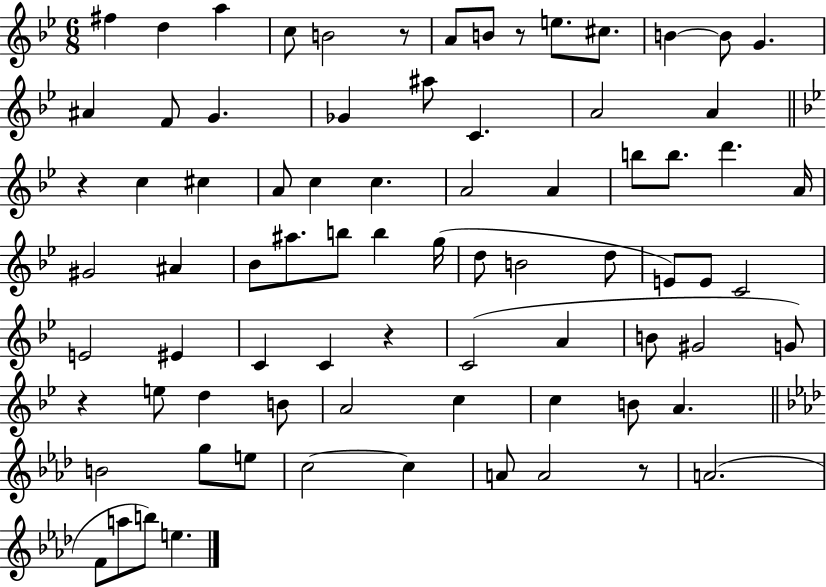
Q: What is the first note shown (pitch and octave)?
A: F#5